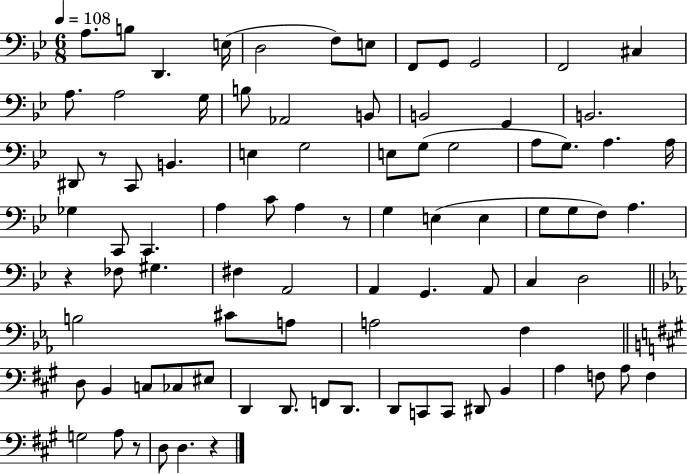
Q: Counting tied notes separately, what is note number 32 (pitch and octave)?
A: A3